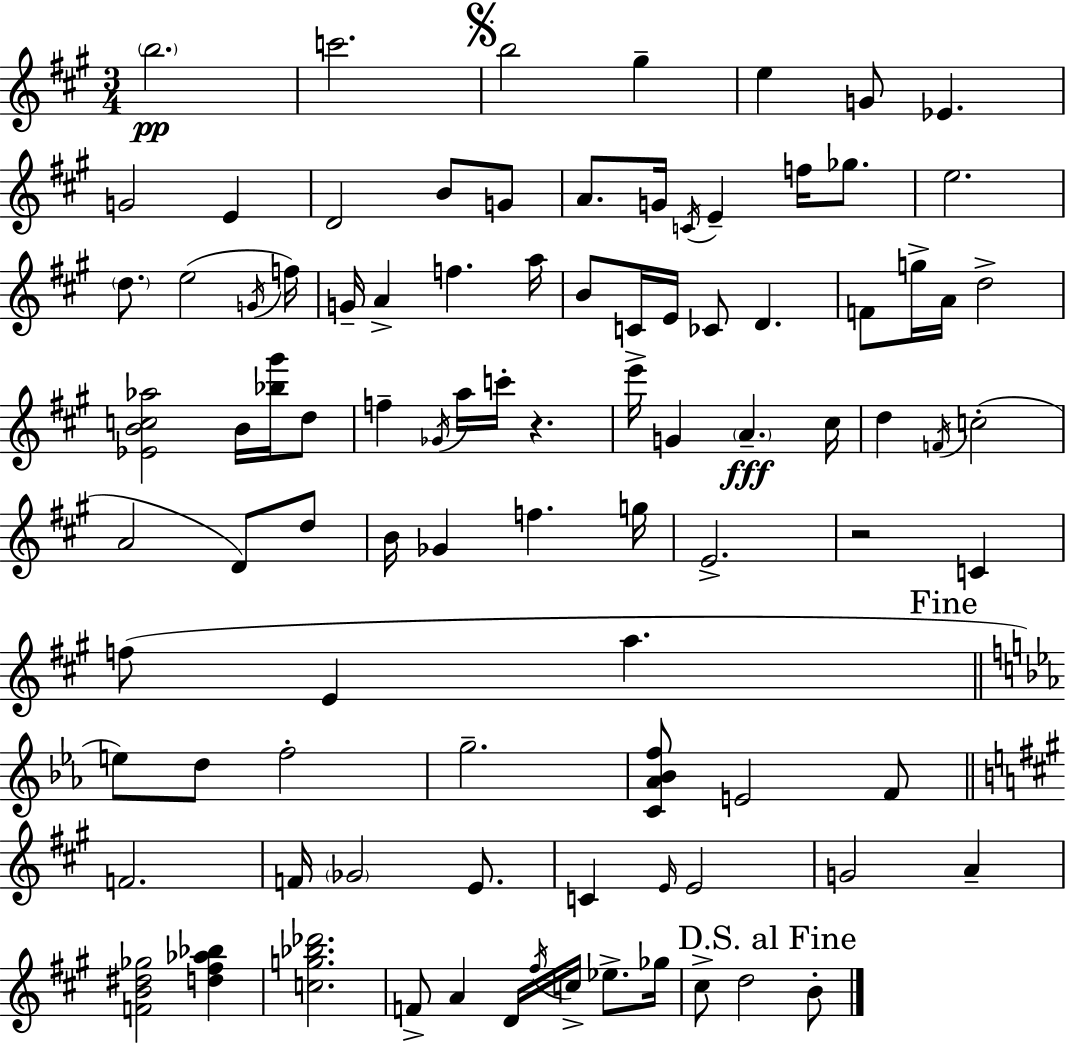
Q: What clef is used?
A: treble